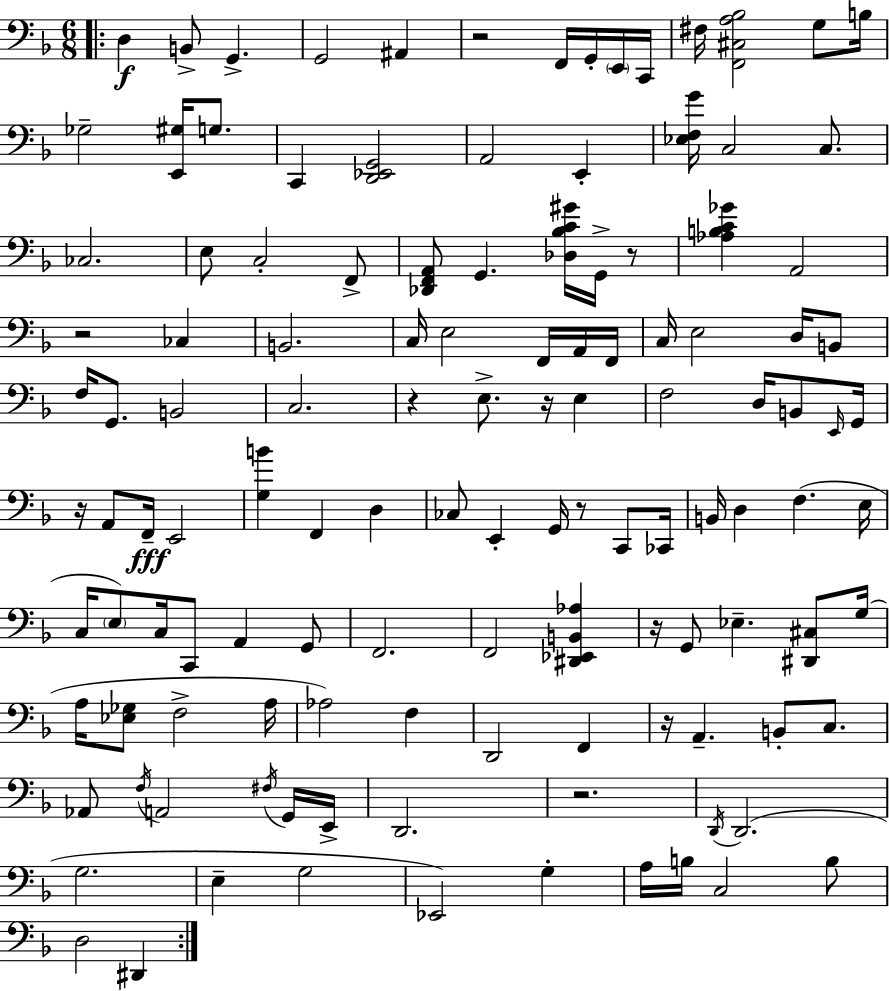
D3/q B2/e G2/q. G2/h A#2/q R/h F2/s G2/s E2/s C2/s F#3/s [F2,C#3,A3,Bb3]/h G3/e B3/s Gb3/h [E2,G#3]/s G3/e. C2/q [D2,Eb2,G2]/h A2/h E2/q [Eb3,F3,G4]/s C3/h C3/e. Cb3/h. E3/e C3/h F2/e [Db2,F2,A2]/e G2/q. [Db3,Bb3,C4,G#4]/s G2/s R/e [Ab3,B3,C4,Gb4]/q A2/h R/h Cb3/q B2/h. C3/s E3/h F2/s A2/s F2/s C3/s E3/h D3/s B2/e F3/s G2/e. B2/h C3/h. R/q E3/e. R/s E3/q F3/h D3/s B2/e {E2/s} G2/s R/s A2/e F2/s E2/h [G3,B4]/q F2/q D3/q Cb3/e E2/q G2/s R/e C2/e Cb2/s B2/s D3/q F3/q. E3/s C3/s E3/e C3/s C2/e A2/q G2/e F2/h. F2/h [D#2,Eb2,B2,Ab3]/q R/s G2/e Eb3/q. [D#2,C#3]/e G3/s A3/s [Eb3,Gb3]/e F3/h A3/s Ab3/h F3/q D2/h F2/q R/s A2/q. B2/e C3/e. Ab2/e {F3/s} A2/h {F#3/s} G2/s E2/s D2/h. R/h. {D2/s} D2/h. G3/h. E3/q G3/h Eb2/h G3/q A3/s B3/s C3/h B3/e D3/h D#2/q